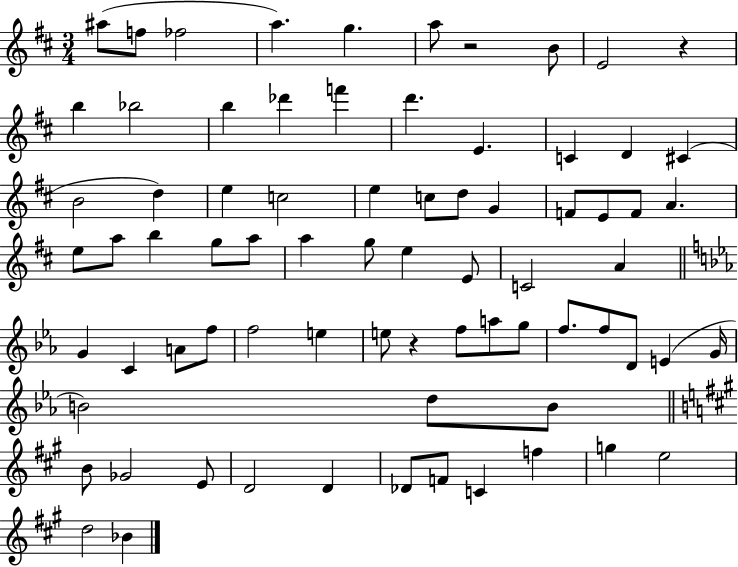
A#5/e F5/e Fb5/h A5/q. G5/q. A5/e R/h B4/e E4/h R/q B5/q Bb5/h B5/q Db6/q F6/q D6/q. E4/q. C4/q D4/q C#4/q B4/h D5/q E5/q C5/h E5/q C5/e D5/e G4/q F4/e E4/e F4/e A4/q. E5/e A5/e B5/q G5/e A5/e A5/q G5/e E5/q E4/e C4/h A4/q G4/q C4/q A4/e F5/e F5/h E5/q E5/e R/q F5/e A5/e G5/e F5/e. F5/e D4/e E4/q G4/s B4/h D5/e B4/e B4/e Gb4/h E4/e D4/h D4/q Db4/e F4/e C4/q F5/q G5/q E5/h D5/h Bb4/q